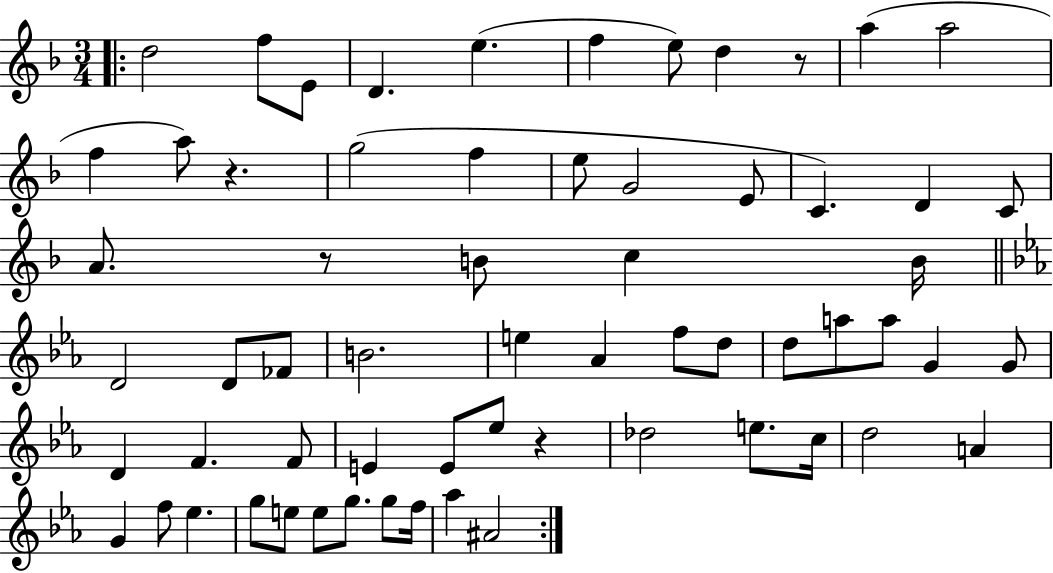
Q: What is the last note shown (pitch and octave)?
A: A#4